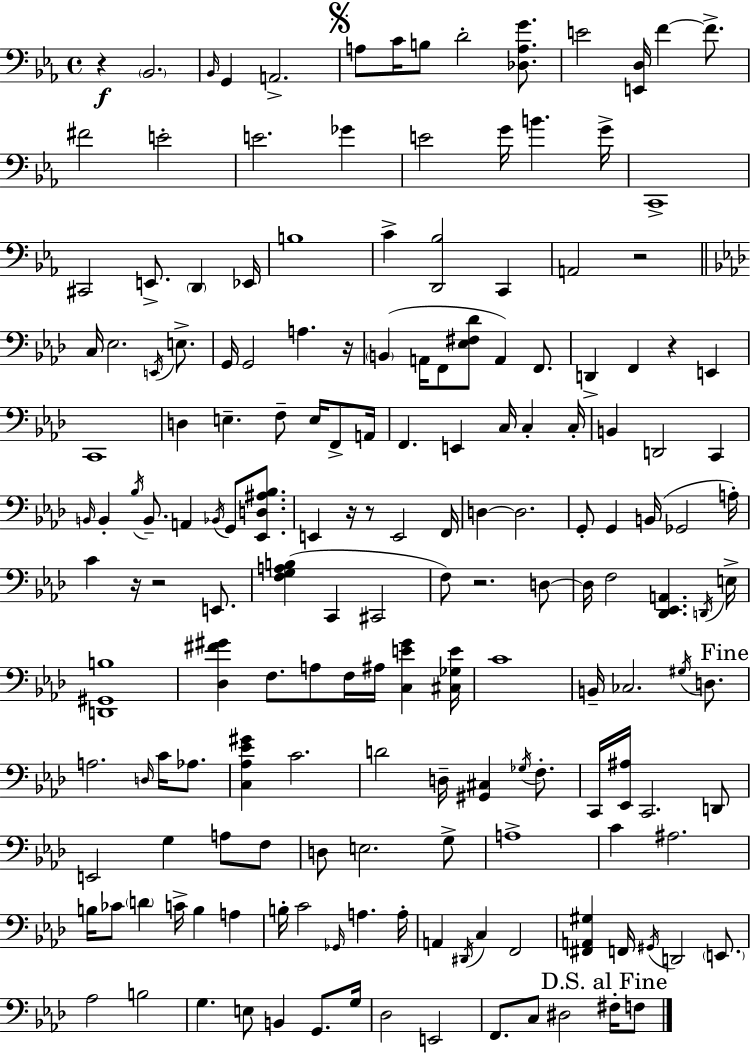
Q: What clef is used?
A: bass